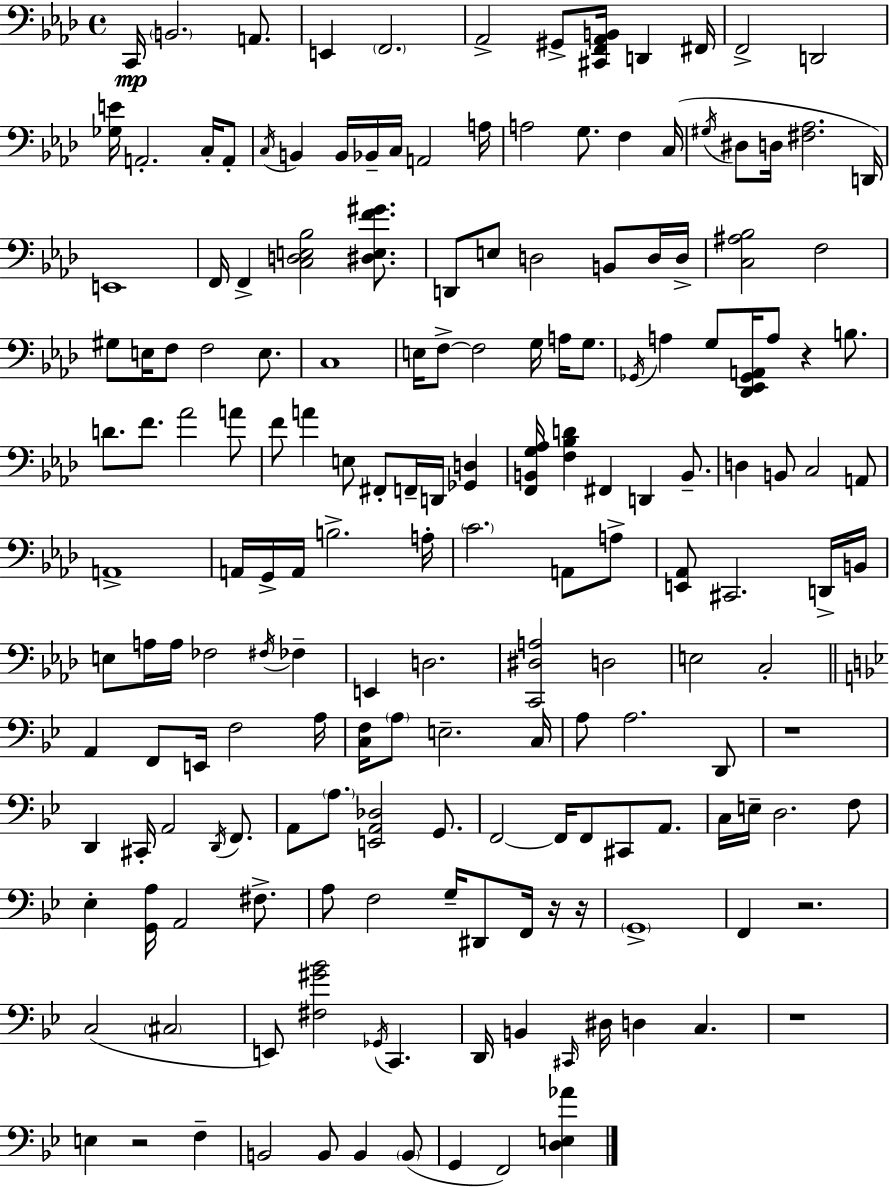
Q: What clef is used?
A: bass